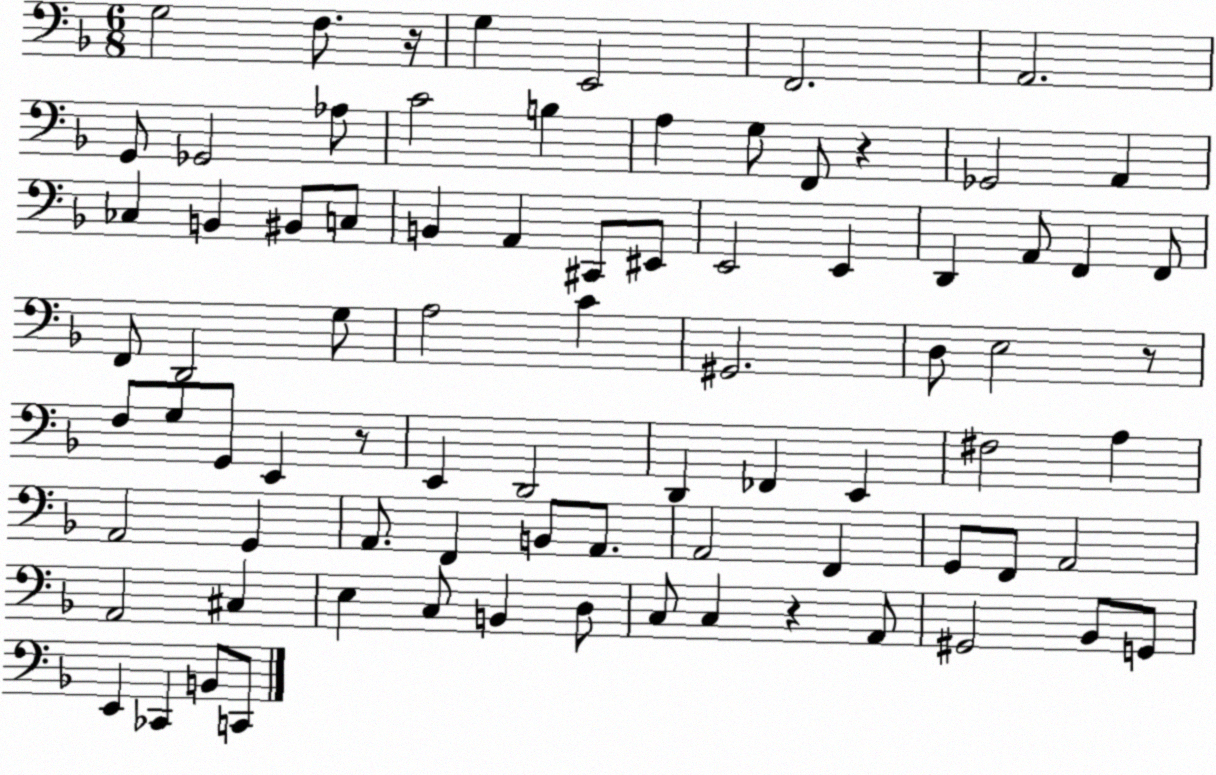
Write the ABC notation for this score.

X:1
T:
M:6/8
L:1/8
K:F clef=bass
G,4 F,3/2 z/2 | G,2 E,,4 | F,,6 | A,,6 |
G,, _G,,4 _A, | C4 =B,2 | A,2 G, F,, z2 | _G,,4 A,,2 |
_C,2 =B,,2 ^B,, =C, | =B,,2 A,,2 ^C,, ^E,, | E,,4 E,,2 | D,,2 A,, F,,2 F,, |
F,, D,,4 G, | A,4 C2 | ^G,,6 | D, E,4 z |
F, G, G,, E,,2 z | E,,2 D,,4 | D,,2 _F,,2 E,,2 | ^F,4 A,2 |
A,,4 G,,2 | A,,3/2 F,,2 =B,, A,,3/2 | A,,4 F,,2 | G,, F,, A,,4 |
A,,4 ^C,2 | E,2 C, =B,,2 D, | C, C,2 z2 A,, | ^G,,4 B,, =G,, |
E,,2 _C,,2 =B,, =C,, |]